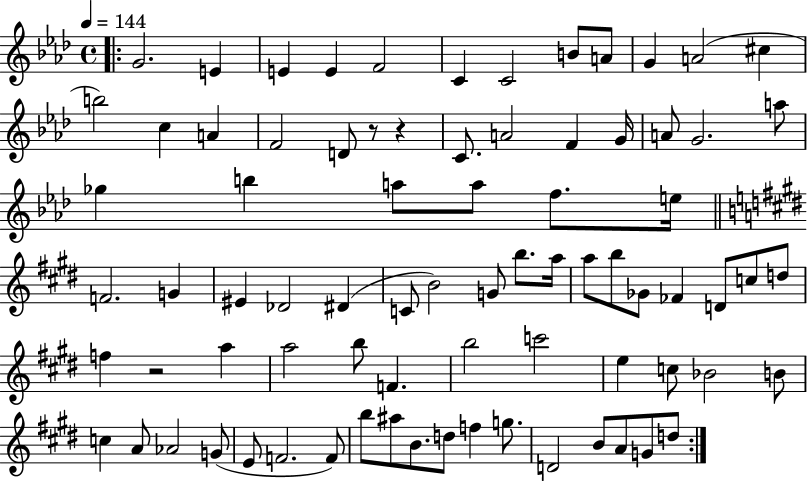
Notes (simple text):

G4/h. E4/q E4/q E4/q F4/h C4/q C4/h B4/e A4/e G4/q A4/h C#5/q B5/h C5/q A4/q F4/h D4/e R/e R/q C4/e. A4/h F4/q G4/s A4/e G4/h. A5/e Gb5/q B5/q A5/e A5/e F5/e. E5/s F4/h. G4/q E#4/q Db4/h D#4/q C4/e B4/h G4/e B5/e. A5/s A5/e B5/e Gb4/e Fb4/q D4/e C5/e D5/e F5/q R/h A5/q A5/h B5/e F4/q. B5/h C6/h E5/q C5/e Bb4/h B4/e C5/q A4/e Ab4/h G4/e E4/e F4/h. F4/e B5/e A#5/e B4/e. D5/e F5/q G5/e. D4/h B4/e A4/e G4/e D5/e